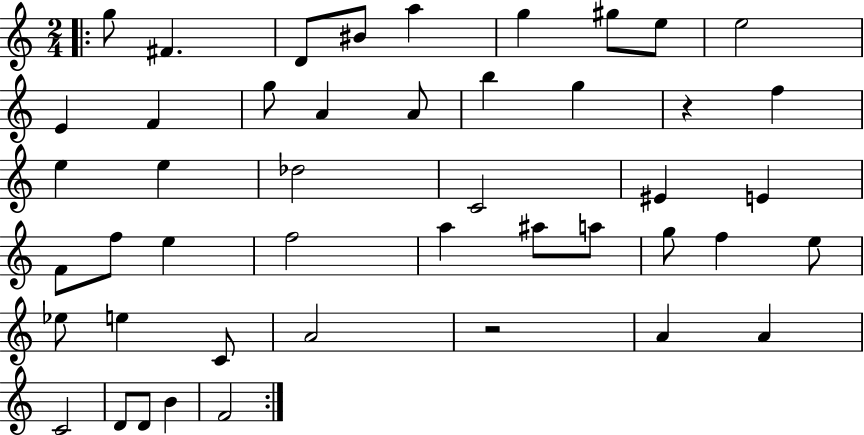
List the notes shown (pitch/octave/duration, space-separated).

G5/e F#4/q. D4/e B#4/e A5/q G5/q G#5/e E5/e E5/h E4/q F4/q G5/e A4/q A4/e B5/q G5/q R/q F5/q E5/q E5/q Db5/h C4/h E#4/q E4/q F4/e F5/e E5/q F5/h A5/q A#5/e A5/e G5/e F5/q E5/e Eb5/e E5/q C4/e A4/h R/h A4/q A4/q C4/h D4/e D4/e B4/q F4/h